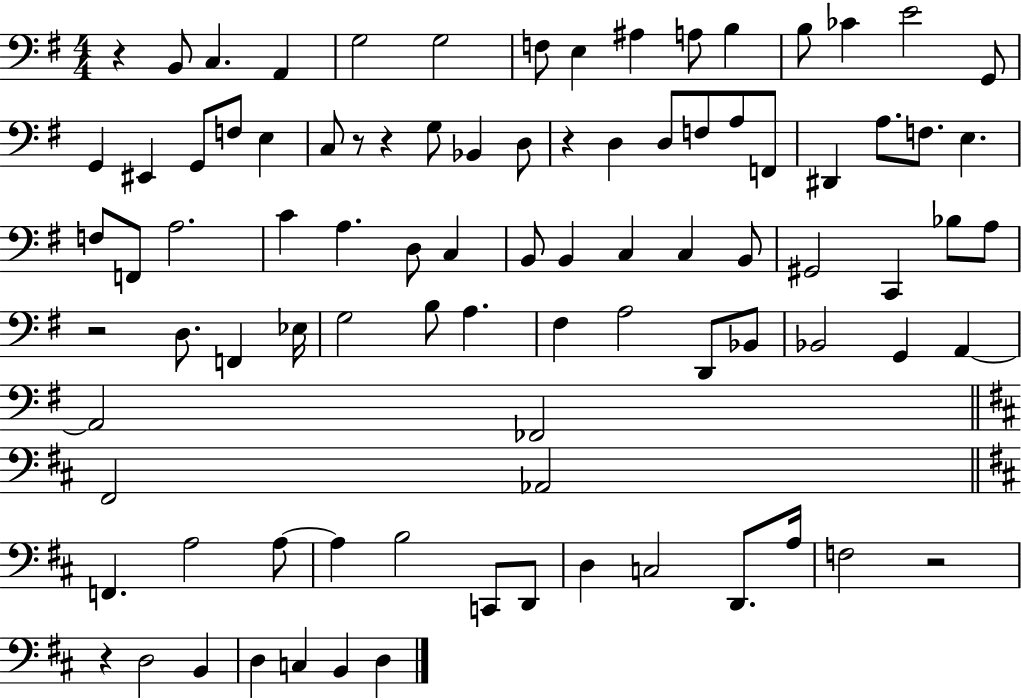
{
  \clef bass
  \numericTimeSignature
  \time 4/4
  \key g \major
  r4 b,8 c4. a,4 | g2 g2 | f8 e4 ais4 a8 b4 | b8 ces'4 e'2 g,8 | \break g,4 eis,4 g,8 f8 e4 | c8 r8 r4 g8 bes,4 d8 | r4 d4 d8 f8 a8 f,8 | dis,4 a8. f8. e4. | \break f8 f,8 a2. | c'4 a4. d8 c4 | b,8 b,4 c4 c4 b,8 | gis,2 c,4 bes8 a8 | \break r2 d8. f,4 ees16 | g2 b8 a4. | fis4 a2 d,8 bes,8 | bes,2 g,4 a,4~ | \break a,2 fes,2 | \bar "||" \break \key b \minor fis,2 aes,2 | \bar "||" \break \key d \major f,4. a2 a8~ | a4 b2 c,8 d,8 | d4 c2 d,8. a16 | f2 r2 | \break r4 d2 b,4 | d4 c4 b,4 d4 | \bar "|."
}